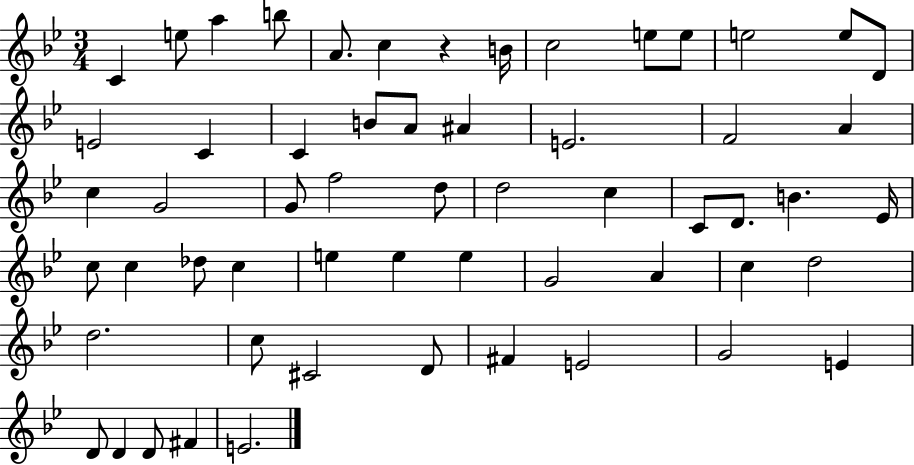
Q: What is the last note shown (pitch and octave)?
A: E4